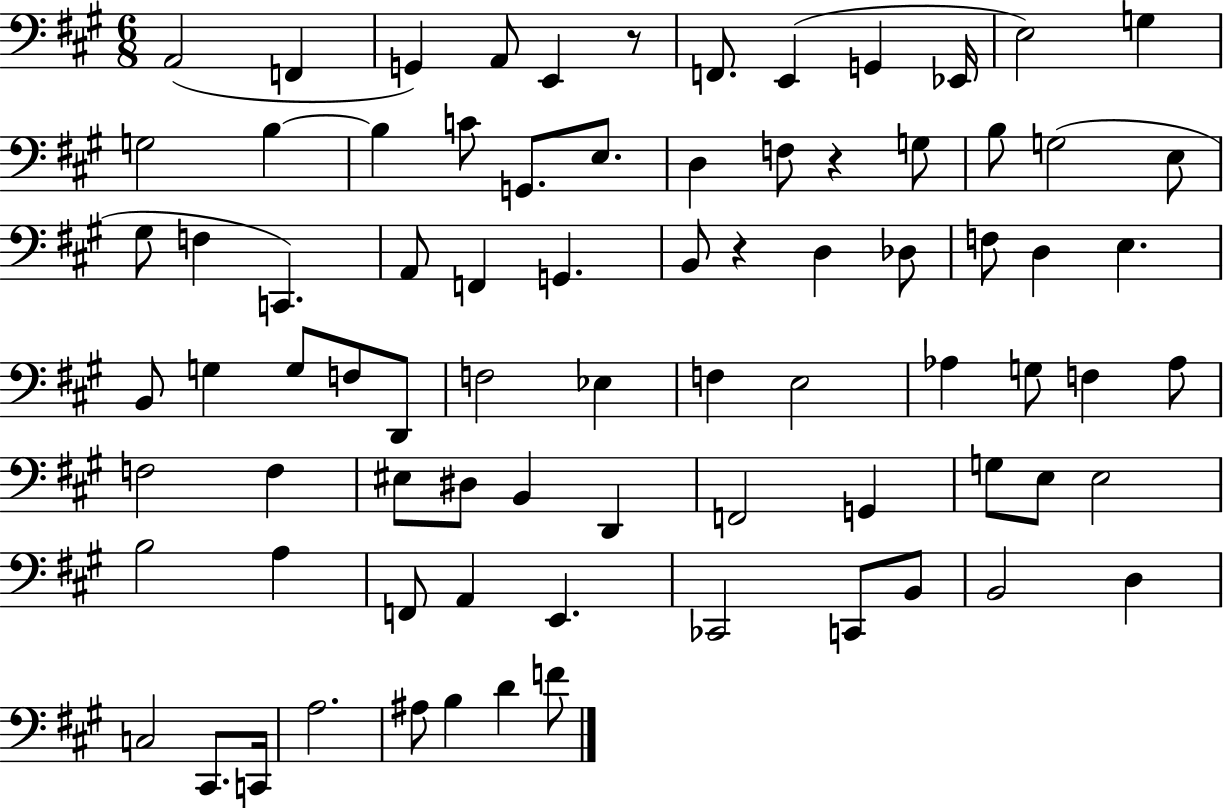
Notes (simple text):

A2/h F2/q G2/q A2/e E2/q R/e F2/e. E2/q G2/q Eb2/s E3/h G3/q G3/h B3/q B3/q C4/e G2/e. E3/e. D3/q F3/e R/q G3/e B3/e G3/h E3/e G#3/e F3/q C2/q. A2/e F2/q G2/q. B2/e R/q D3/q Db3/e F3/e D3/q E3/q. B2/e G3/q G3/e F3/e D2/e F3/h Eb3/q F3/q E3/h Ab3/q G3/e F3/q Ab3/e F3/h F3/q E#3/e D#3/e B2/q D2/q F2/h G2/q G3/e E3/e E3/h B3/h A3/q F2/e A2/q E2/q. Cb2/h C2/e B2/e B2/h D3/q C3/h C#2/e. C2/s A3/h. A#3/e B3/q D4/q F4/e